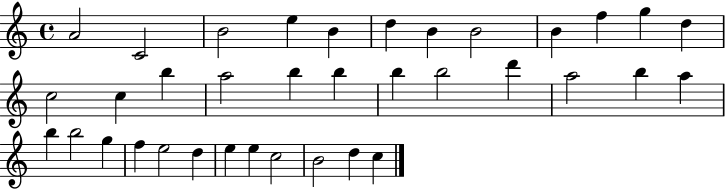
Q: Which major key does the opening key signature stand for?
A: C major